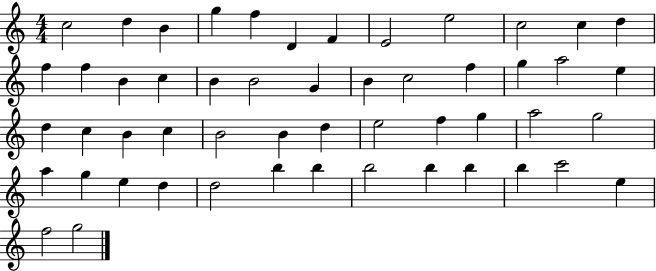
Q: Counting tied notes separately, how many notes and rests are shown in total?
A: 52